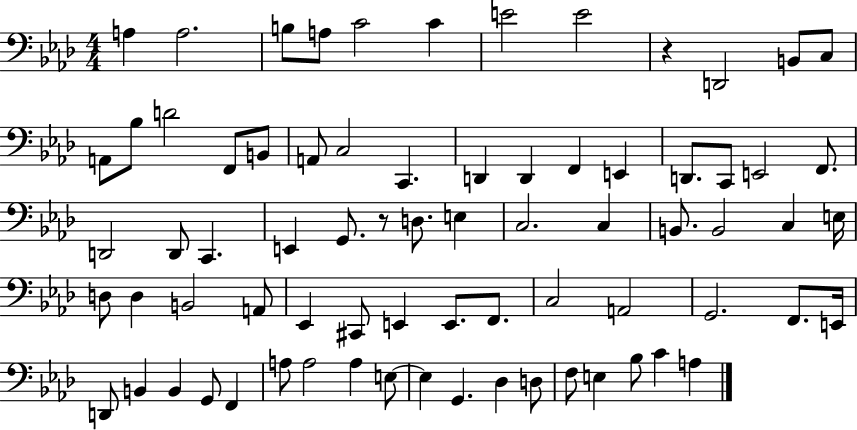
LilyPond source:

{
  \clef bass
  \numericTimeSignature
  \time 4/4
  \key aes \major
  a4 a2. | b8 a8 c'2 c'4 | e'2 e'2 | r4 d,2 b,8 c8 | \break a,8 bes8 d'2 f,8 b,8 | a,8 c2 c,4. | d,4 d,4 f,4 e,4 | d,8. c,8 e,2 f,8. | \break d,2 d,8 c,4. | e,4 g,8. r8 d8. e4 | c2. c4 | b,8. b,2 c4 e16 | \break d8 d4 b,2 a,8 | ees,4 cis,8 e,4 e,8. f,8. | c2 a,2 | g,2. f,8. e,16 | \break d,8 b,4 b,4 g,8 f,4 | a8 a2 a4 e8~ | e4 g,4. des4 d8 | f8 e4 bes8 c'4 a4 | \break \bar "|."
}